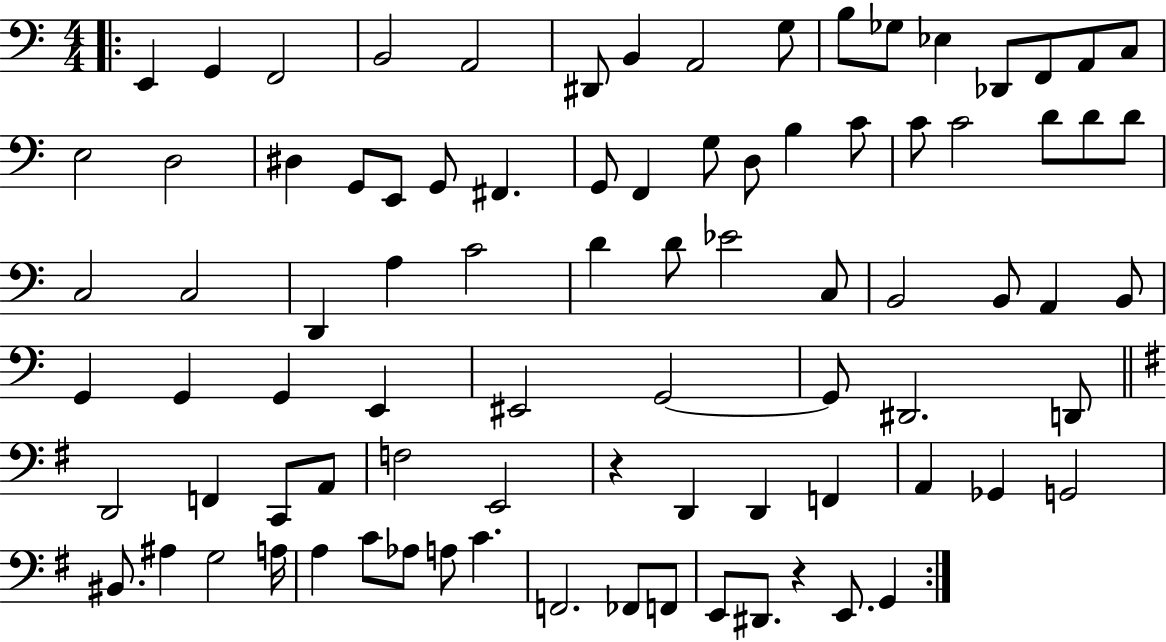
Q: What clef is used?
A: bass